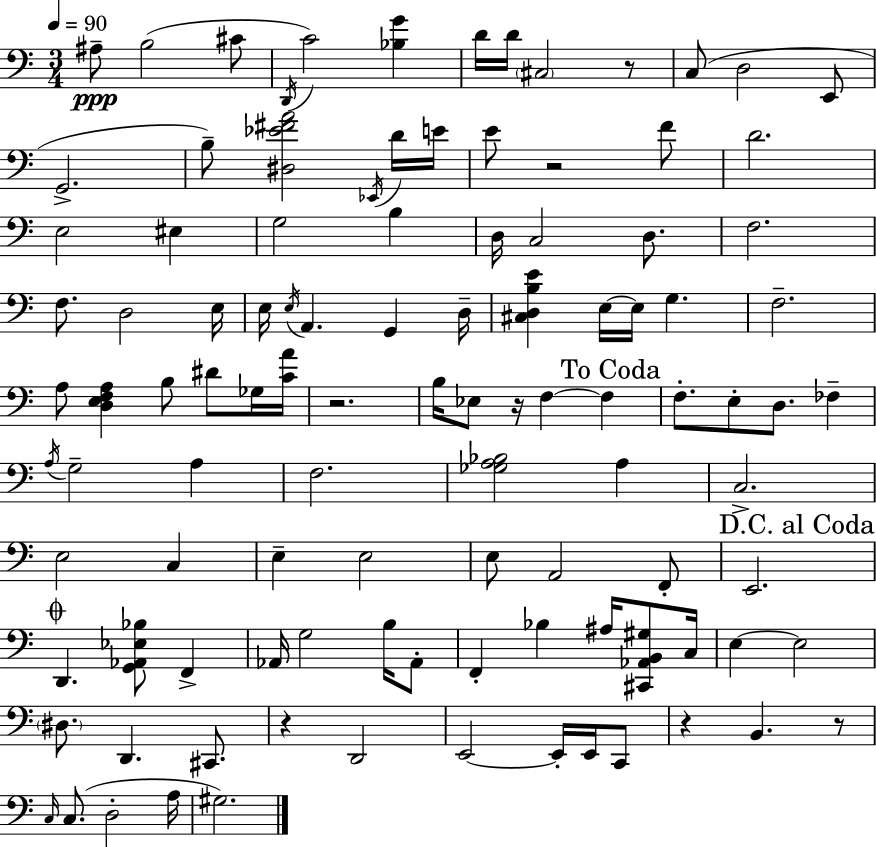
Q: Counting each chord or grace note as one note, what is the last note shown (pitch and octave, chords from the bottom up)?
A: G#3